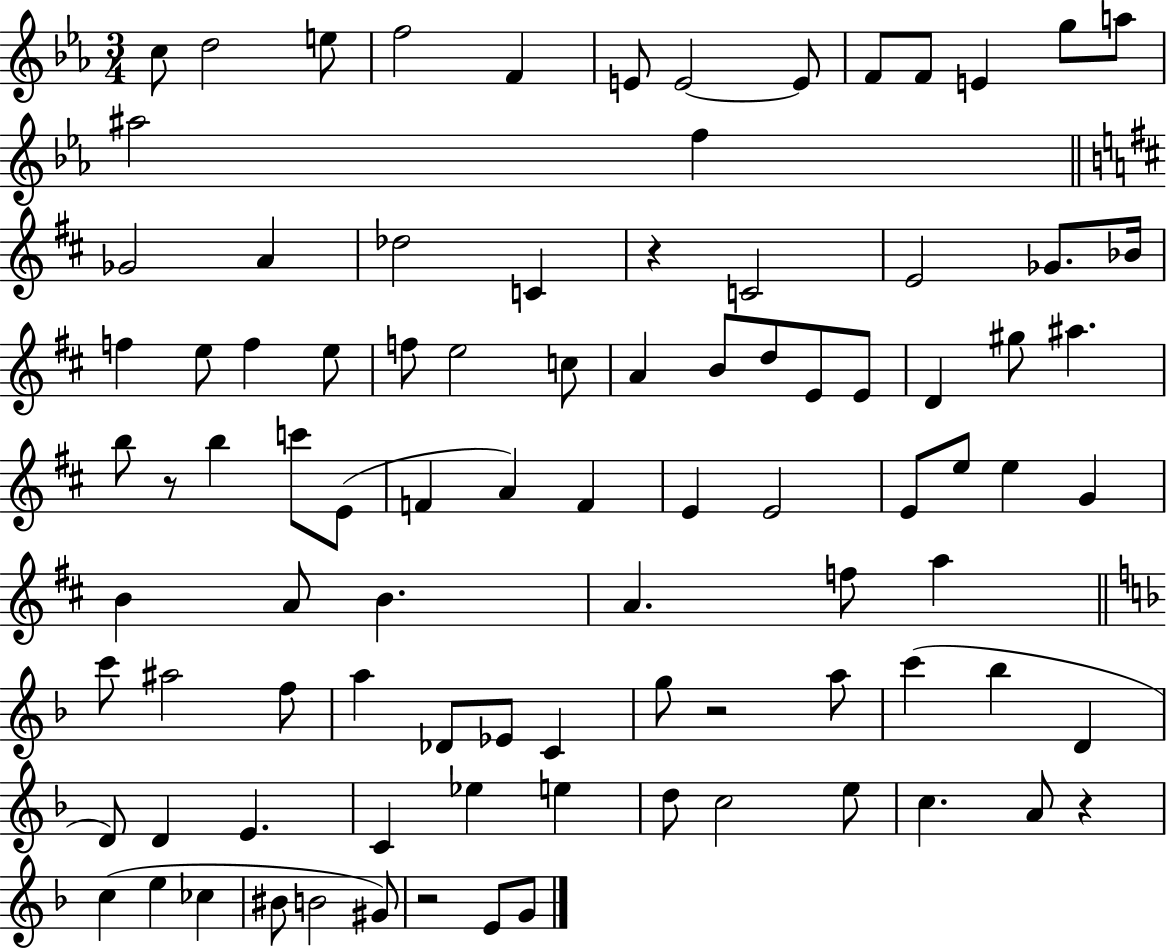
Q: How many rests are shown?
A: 5